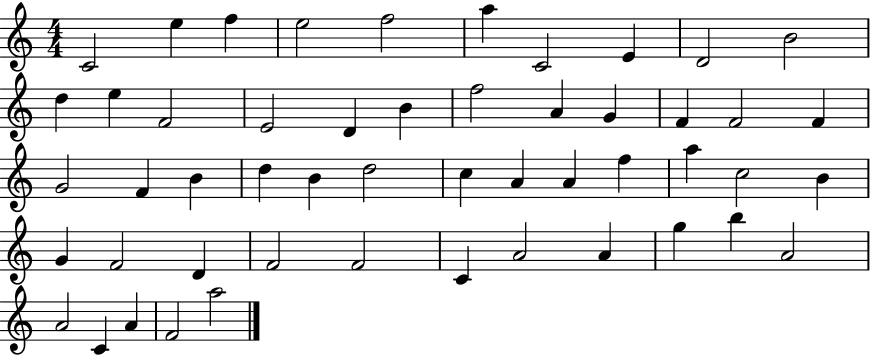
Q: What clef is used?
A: treble